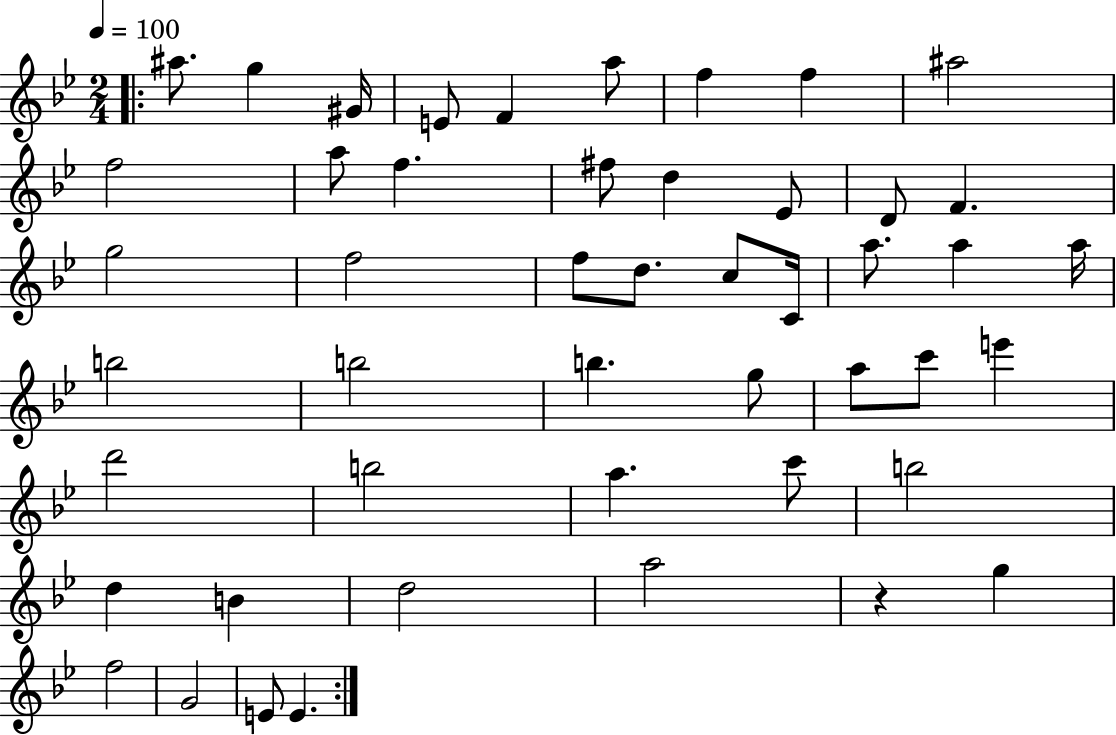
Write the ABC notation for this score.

X:1
T:
M:2/4
L:1/8
Q:1/4=100
K:Bb
|: ^a3/2 g2 ^G/2 | =E F2 a | f2 f2 | ^a4 |
f4 | a f3 | ^f d2 E | D F3 |
g4 | f4 | f d3/2 c C/2 | a3/2 a2 a/2 |
=b4 | =b4 | =b3 g | a c' =e'2 |
d'4 | =b4 | a3 c' | =b4 |
d2 =B2 | d4 | a4 | z2 g2 |
f4 | G4 | =E =E3 :|